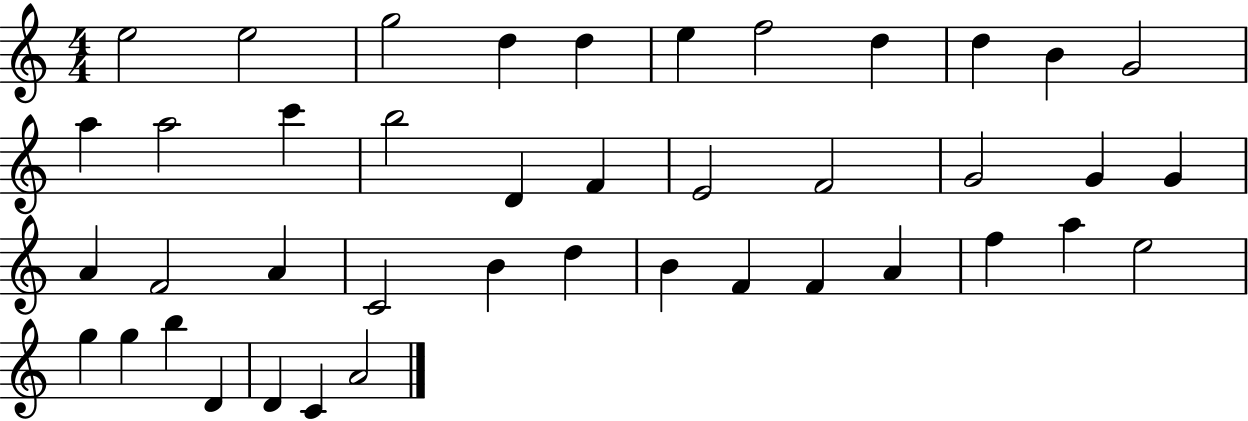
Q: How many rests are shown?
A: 0